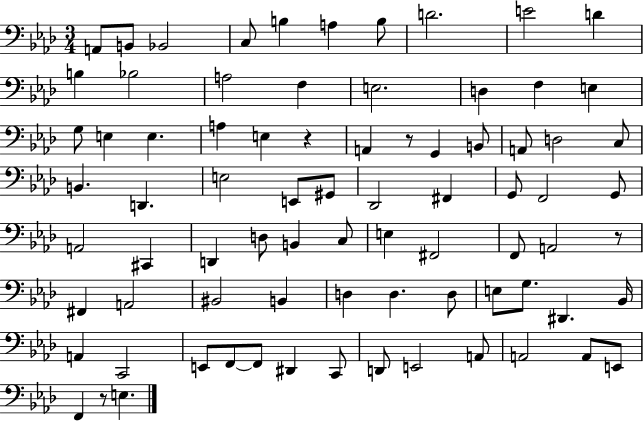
A2/e B2/e Bb2/h C3/e B3/q A3/q B3/e D4/h. E4/h D4/q B3/q Bb3/h A3/h F3/q E3/h. D3/q F3/q E3/q G3/e E3/q E3/q. A3/q E3/q R/q A2/q R/e G2/q B2/e A2/e D3/h C3/e B2/q. D2/q. E3/h E2/e G#2/e Db2/h F#2/q G2/e F2/h G2/e A2/h C#2/q D2/q D3/e B2/q C3/e E3/q F#2/h F2/e A2/h R/e F#2/q A2/h B#2/h B2/q D3/q D3/q. D3/e E3/e G3/e. D#2/q. Bb2/s A2/q C2/h E2/e F2/e F2/e D#2/q C2/e D2/e E2/h A2/e A2/h A2/e E2/e F2/q R/e E3/q.